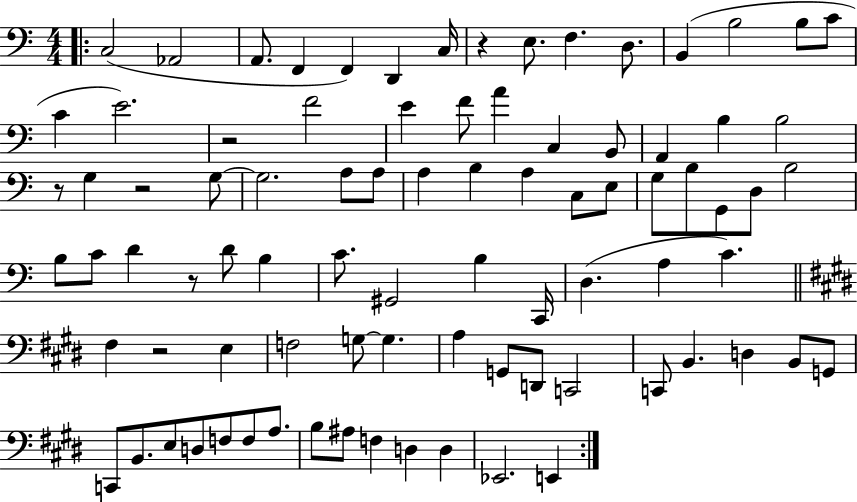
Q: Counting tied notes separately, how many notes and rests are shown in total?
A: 86